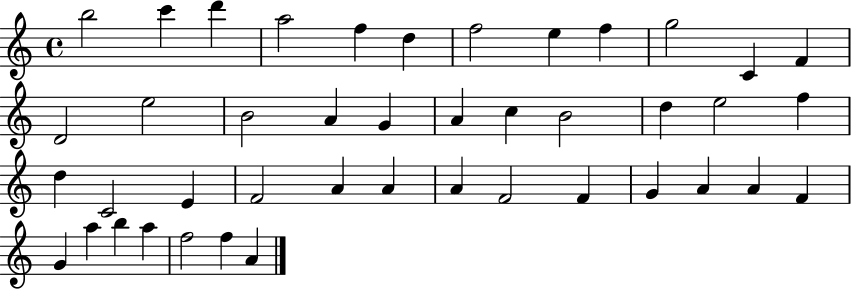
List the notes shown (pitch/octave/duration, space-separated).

B5/h C6/q D6/q A5/h F5/q D5/q F5/h E5/q F5/q G5/h C4/q F4/q D4/h E5/h B4/h A4/q G4/q A4/q C5/q B4/h D5/q E5/h F5/q D5/q C4/h E4/q F4/h A4/q A4/q A4/q F4/h F4/q G4/q A4/q A4/q F4/q G4/q A5/q B5/q A5/q F5/h F5/q A4/q